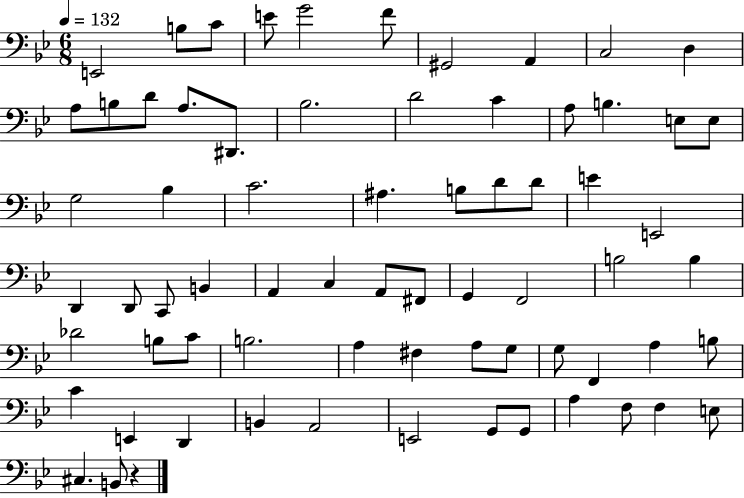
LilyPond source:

{
  \clef bass
  \numericTimeSignature
  \time 6/8
  \key bes \major
  \tempo 4 = 132
  e,2 b8 c'8 | e'8 g'2 f'8 | gis,2 a,4 | c2 d4 | \break a8 b8 d'8 a8. dis,8. | bes2. | d'2 c'4 | a8 b4. e8 e8 | \break g2 bes4 | c'2. | ais4. b8 d'8 d'8 | e'4 e,2 | \break d,4 d,8 c,8 b,4 | a,4 c4 a,8 fis,8 | g,4 f,2 | b2 b4 | \break des'2 b8 c'8 | b2. | a4 fis4 a8 g8 | g8 f,4 a4 b8 | \break c'4 e,4 d,4 | b,4 a,2 | e,2 g,8 g,8 | a4 f8 f4 e8 | \break cis4. b,8 r4 | \bar "|."
}